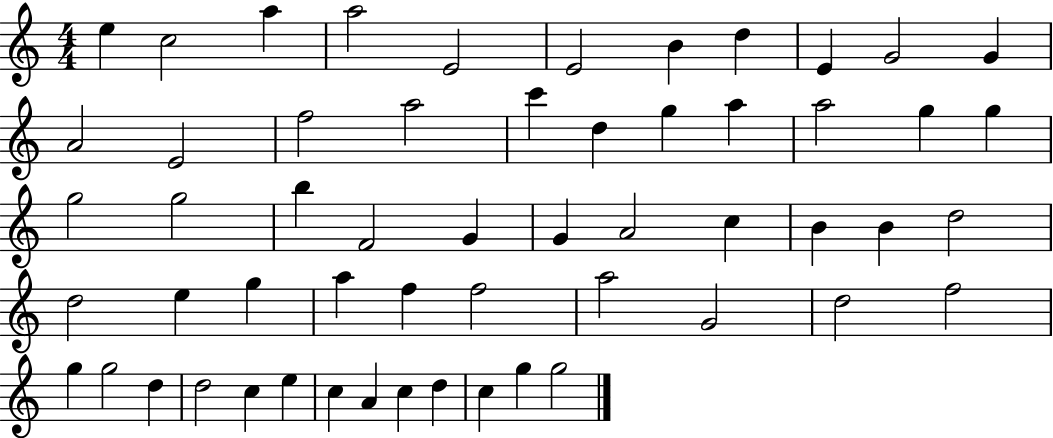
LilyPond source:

{
  \clef treble
  \numericTimeSignature
  \time 4/4
  \key c \major
  e''4 c''2 a''4 | a''2 e'2 | e'2 b'4 d''4 | e'4 g'2 g'4 | \break a'2 e'2 | f''2 a''2 | c'''4 d''4 g''4 a''4 | a''2 g''4 g''4 | \break g''2 g''2 | b''4 f'2 g'4 | g'4 a'2 c''4 | b'4 b'4 d''2 | \break d''2 e''4 g''4 | a''4 f''4 f''2 | a''2 g'2 | d''2 f''2 | \break g''4 g''2 d''4 | d''2 c''4 e''4 | c''4 a'4 c''4 d''4 | c''4 g''4 g''2 | \break \bar "|."
}